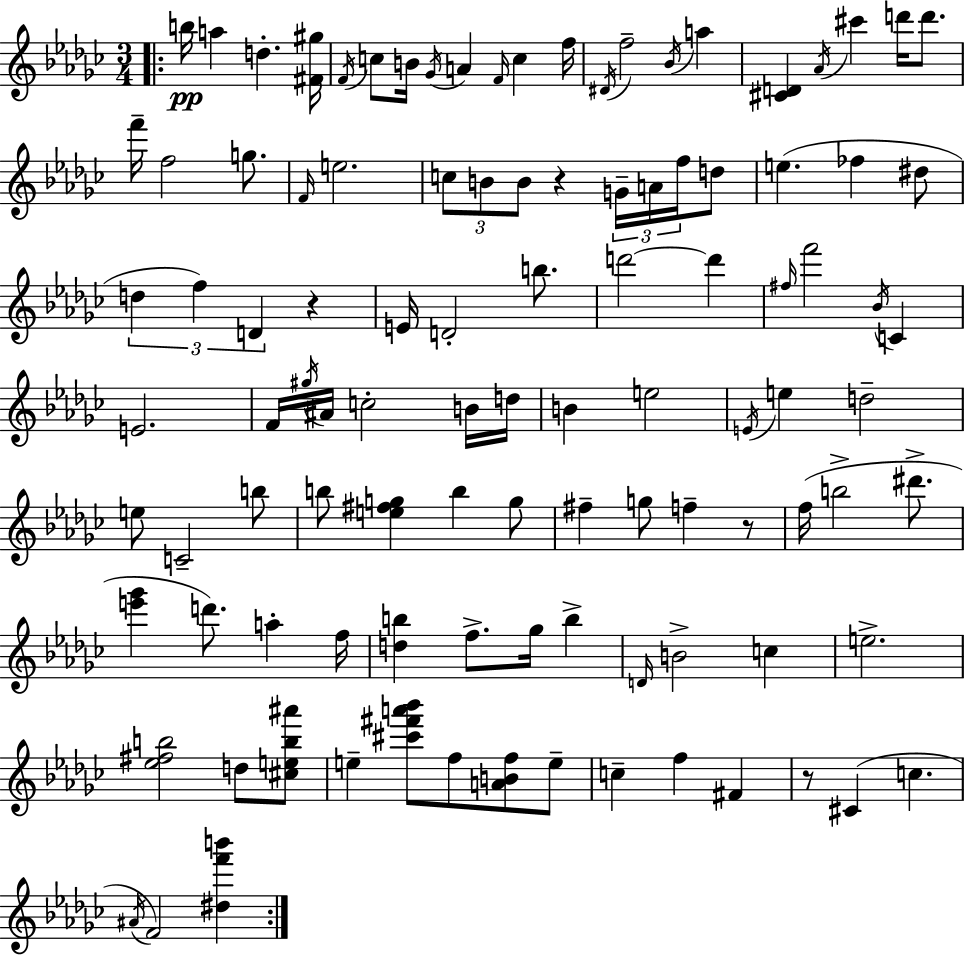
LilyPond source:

{
  \clef treble
  \numericTimeSignature
  \time 3/4
  \key ees \minor
  \repeat volta 2 { \bar ".|:" b''16\pp a''4 d''4.-. <fis' gis''>16 | \acciaccatura { f'16 } c''8 b'16 \acciaccatura { ges'16 } a'4 \grace { f'16 } c''4 f''16 | \acciaccatura { dis'16 } f''2-- \acciaccatura { bes'16 } a''4 | <cis' d'>4 \acciaccatura { aes'16 } cis'''4 d'''16 d'''8. | \break f'''16-- f''2 g''8. | \grace { f'16 } e''2. | \tuplet 3/2 { c''8 b'8 b'8 } r4 \tuplet 3/2 { g'16-- a'16 f''16 } d''8 | e''4.( fes''4 dis''8 | \break \tuplet 3/2 { d''4 f''4) d'4 } r4 | e'16 d'2-. b''8. | d'''2~ d'''4 | \grace { fis''16 } f'''2 \acciaccatura { bes'16 } c'4 | \break e'2. | f'16 \acciaccatura { gis''16 } ais'16 c''2-. b'16 d''16 | b'4 e''2 | \acciaccatura { e'16 } e''4 d''2-- | \break e''8 c'2-- b''8 | b''8 <e'' fis'' g''>4 b''4 g''8 | fis''4-- g''8 f''4-- r8 | f''16( b''2-> dis'''8.-> | \break <e''' ges'''>4 d'''8.) a''4-. f''16 | <d'' b''>4 f''8.-> ges''16 b''4-> | \grace { d'16 } b'2-> c''4 | e''2.-> | \break <ees'' fis'' b''>2 d''8 <cis'' e'' b'' ais'''>8 | e''4-- <cis''' fis''' a''' bes'''>8 f''8 <a' b' f''>8 e''8-- | c''4-- f''4 fis'4 | r8 cis'4( c''4. | \break \acciaccatura { ais'16 } f'2) <dis'' f''' b'''>4 | }
}